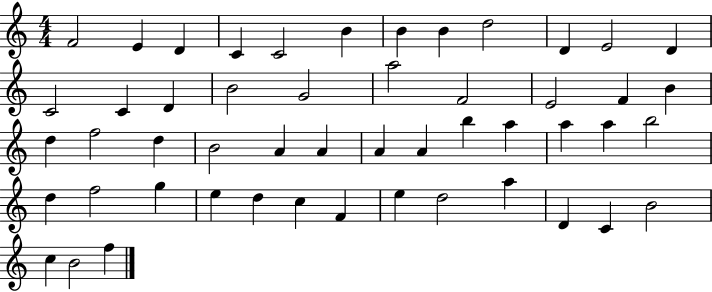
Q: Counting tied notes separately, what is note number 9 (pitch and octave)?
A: D5